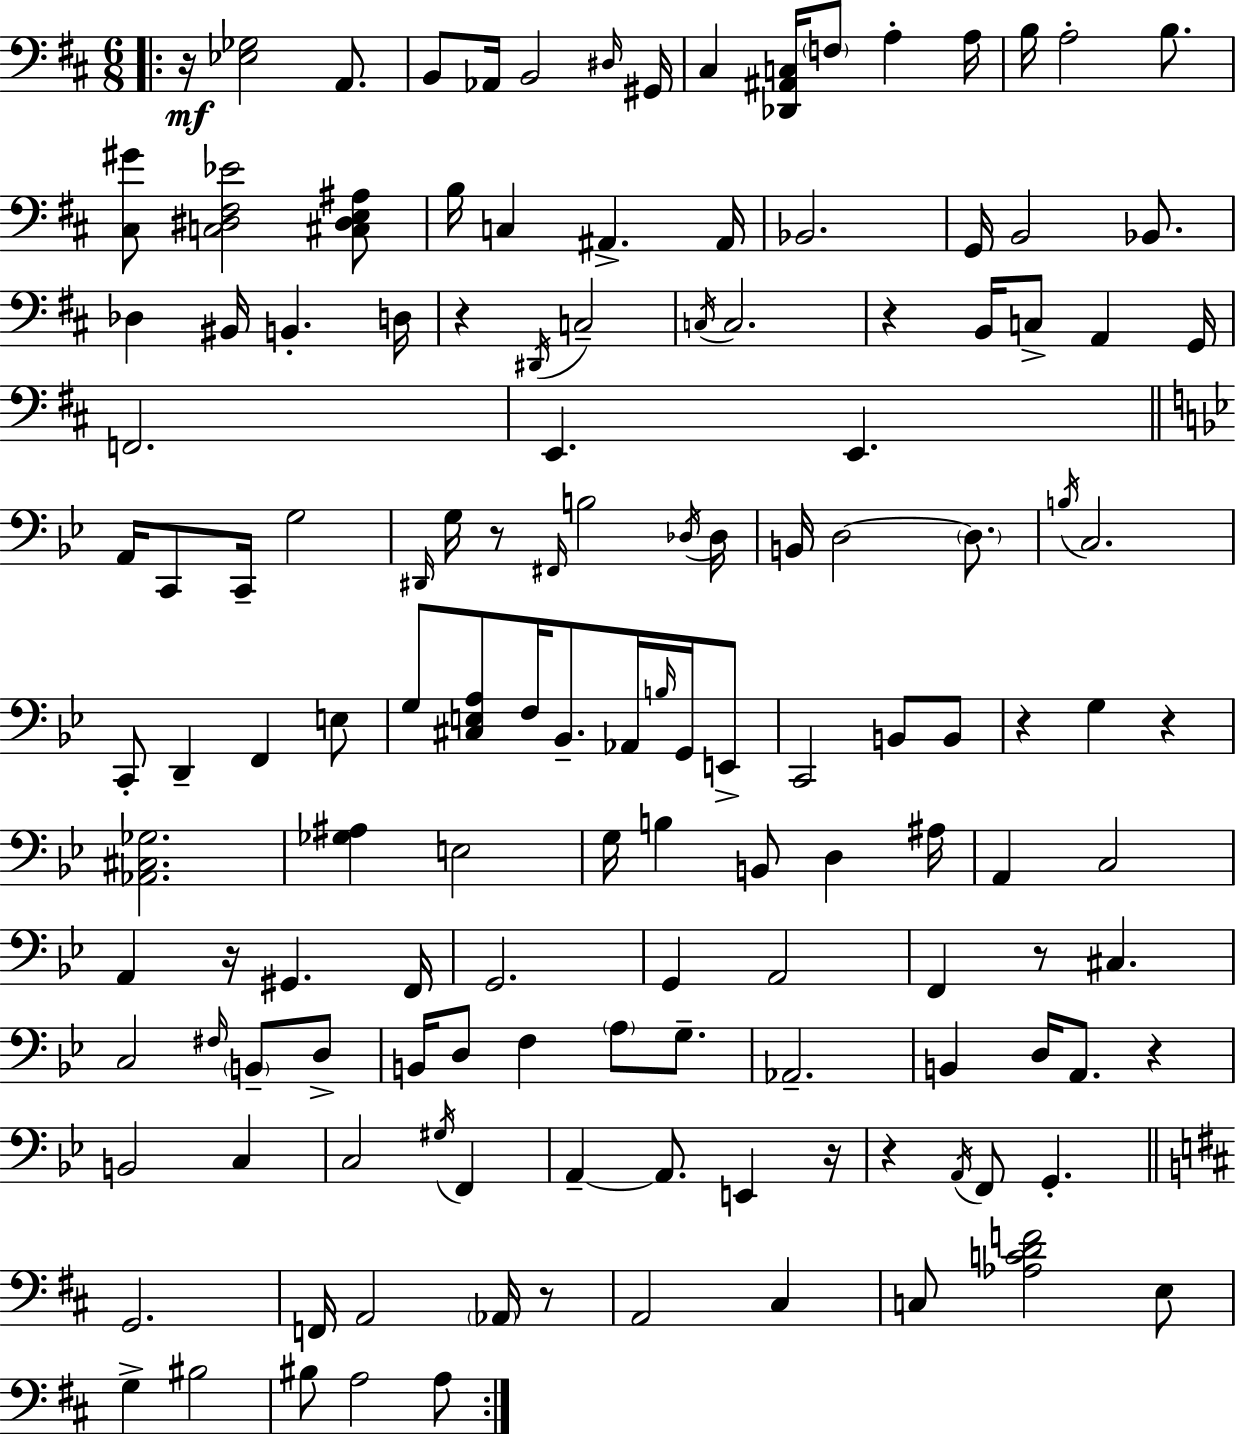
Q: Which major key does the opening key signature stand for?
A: D major